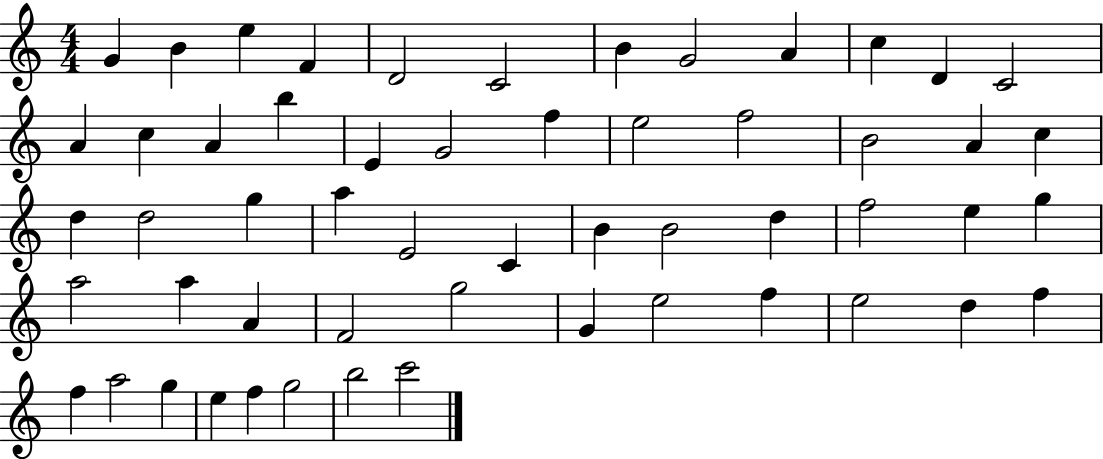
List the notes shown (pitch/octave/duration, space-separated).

G4/q B4/q E5/q F4/q D4/h C4/h B4/q G4/h A4/q C5/q D4/q C4/h A4/q C5/q A4/q B5/q E4/q G4/h F5/q E5/h F5/h B4/h A4/q C5/q D5/q D5/h G5/q A5/q E4/h C4/q B4/q B4/h D5/q F5/h E5/q G5/q A5/h A5/q A4/q F4/h G5/h G4/q E5/h F5/q E5/h D5/q F5/q F5/q A5/h G5/q E5/q F5/q G5/h B5/h C6/h